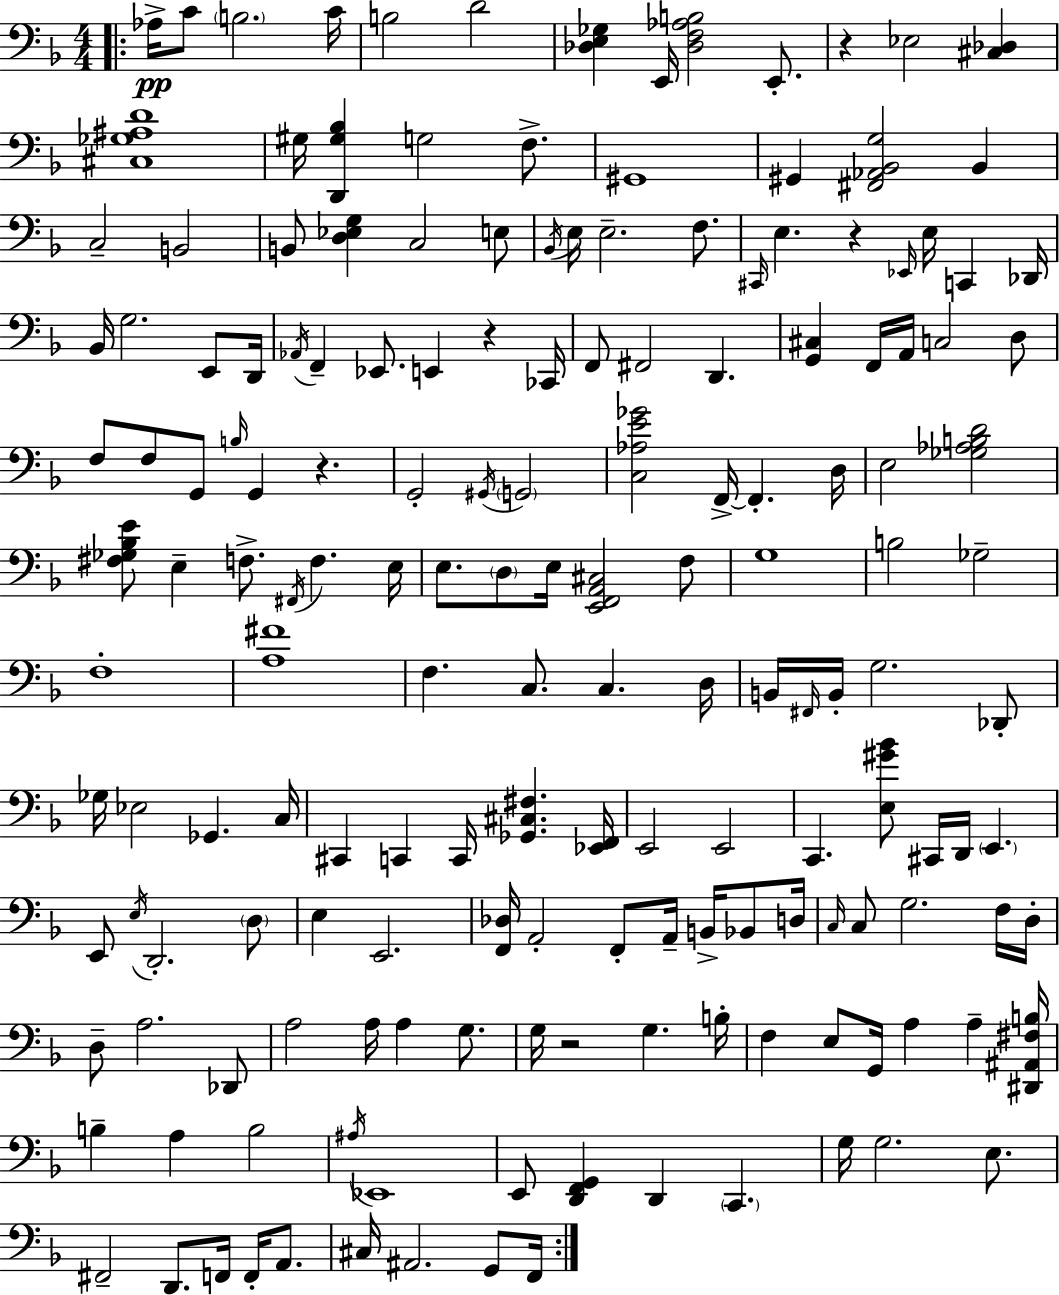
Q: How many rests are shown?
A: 5